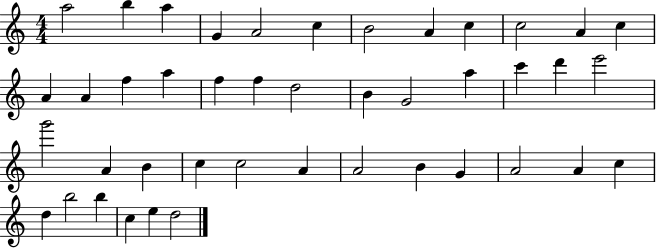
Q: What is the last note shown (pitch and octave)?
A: D5